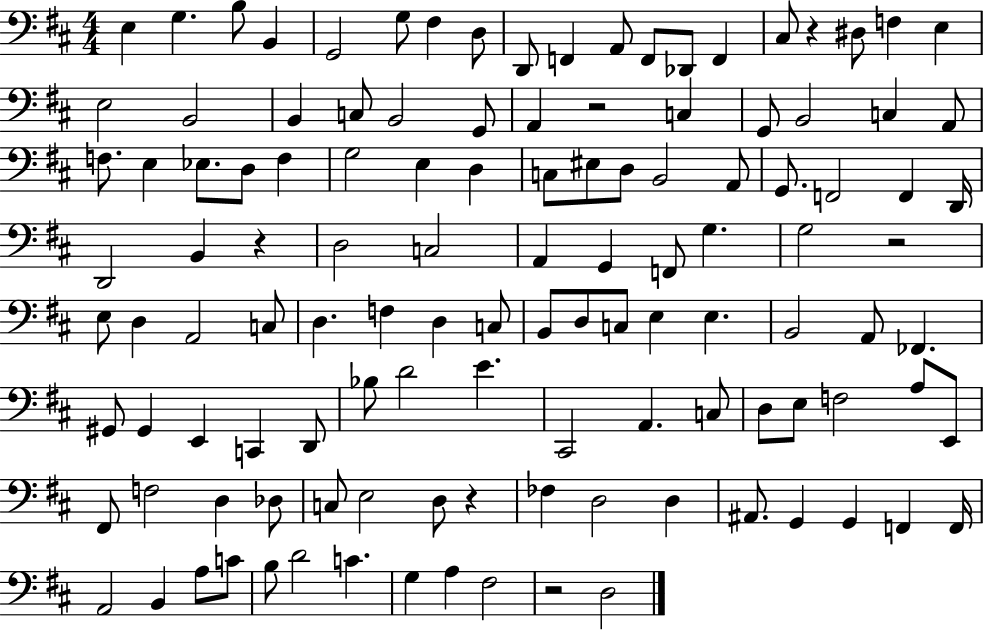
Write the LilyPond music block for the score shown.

{
  \clef bass
  \numericTimeSignature
  \time 4/4
  \key d \major
  e4 g4. b8 b,4 | g,2 g8 fis4 d8 | d,8 f,4 a,8 f,8 des,8 f,4 | cis8 r4 dis8 f4 e4 | \break e2 b,2 | b,4 c8 b,2 g,8 | a,4 r2 c4 | g,8 b,2 c4 a,8 | \break f8. e4 ees8. d8 f4 | g2 e4 d4 | c8 eis8 d8 b,2 a,8 | g,8. f,2 f,4 d,16 | \break d,2 b,4 r4 | d2 c2 | a,4 g,4 f,8 g4. | g2 r2 | \break e8 d4 a,2 c8 | d4. f4 d4 c8 | b,8 d8 c8 e4 e4. | b,2 a,8 fes,4. | \break gis,8 gis,4 e,4 c,4 d,8 | bes8 d'2 e'4. | cis,2 a,4. c8 | d8 e8 f2 a8 e,8 | \break fis,8 f2 d4 des8 | c8 e2 d8 r4 | fes4 d2 d4 | ais,8. g,4 g,4 f,4 f,16 | \break a,2 b,4 a8 c'8 | b8 d'2 c'4. | g4 a4 fis2 | r2 d2 | \break \bar "|."
}